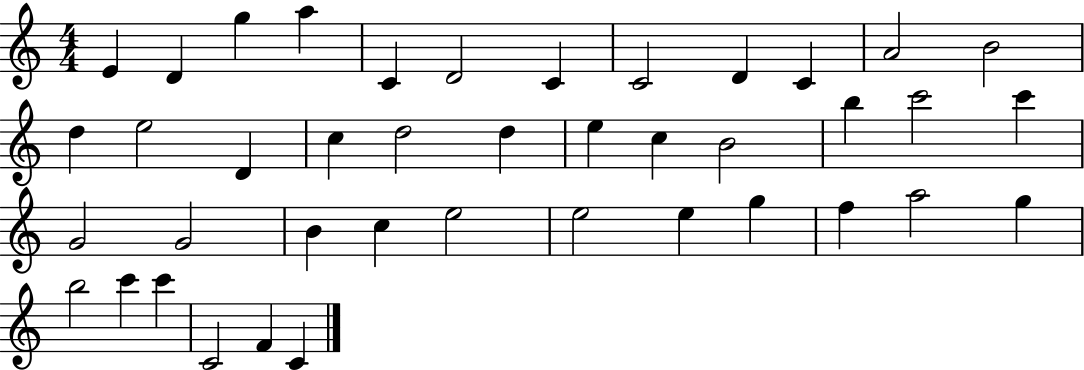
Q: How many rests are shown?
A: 0